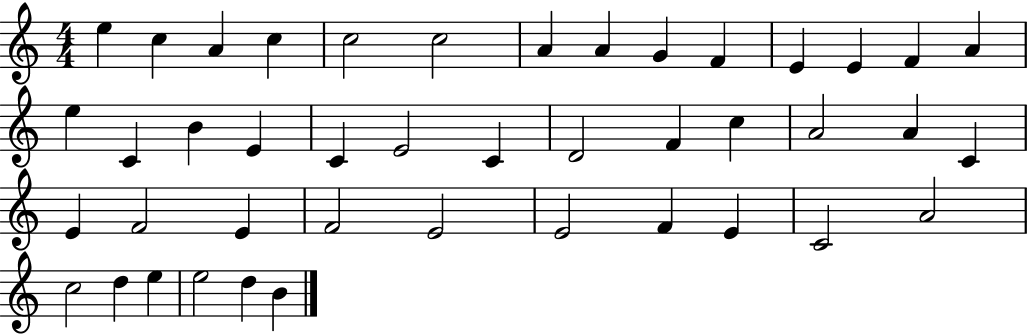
X:1
T:
M:4/4
L:1/8
K:C
e2 c2 A2 c2 | c4 c4 | A2 A2 G2 F2 | E2 E2 F2 A2 |
e2 C2 B2 E2 | C2 E4 C2 | D4 F2 c2 | A4 A2 C2 |
E2 F4 E2 | F4 E4 | E4 F2 E2 | C4 A4 |
c4 d2 e2 | e4 d2 B2 |]